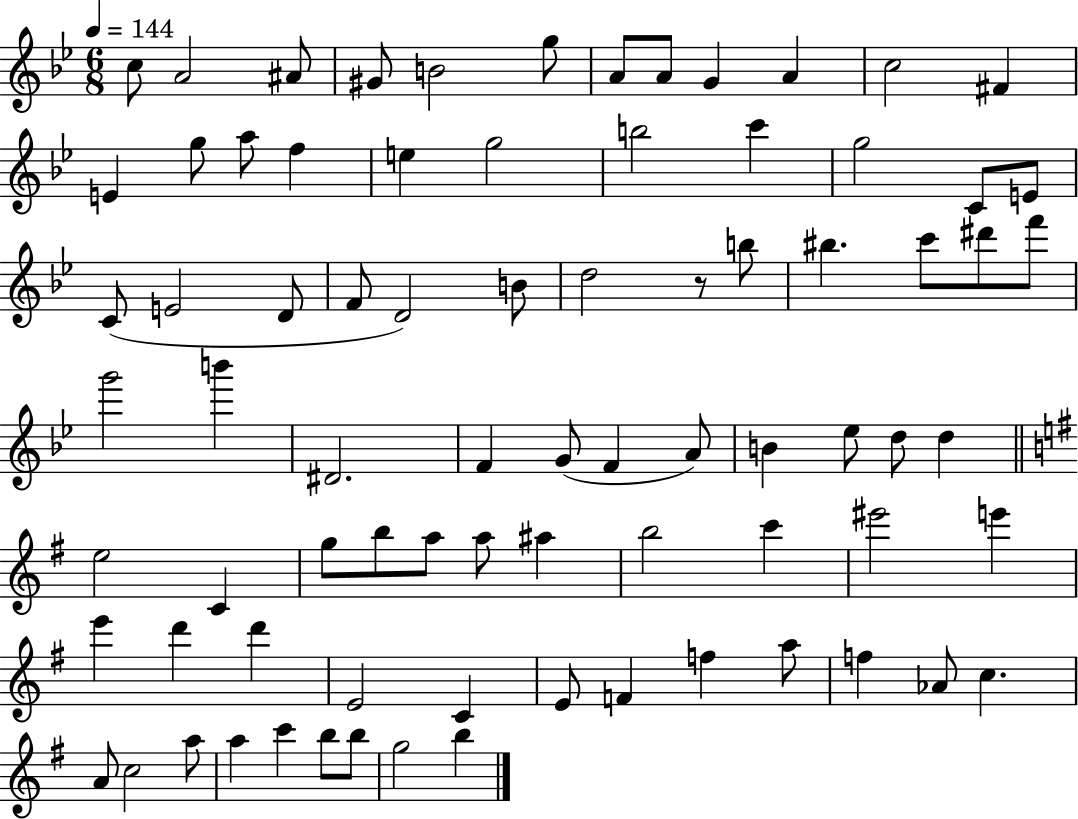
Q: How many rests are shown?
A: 1